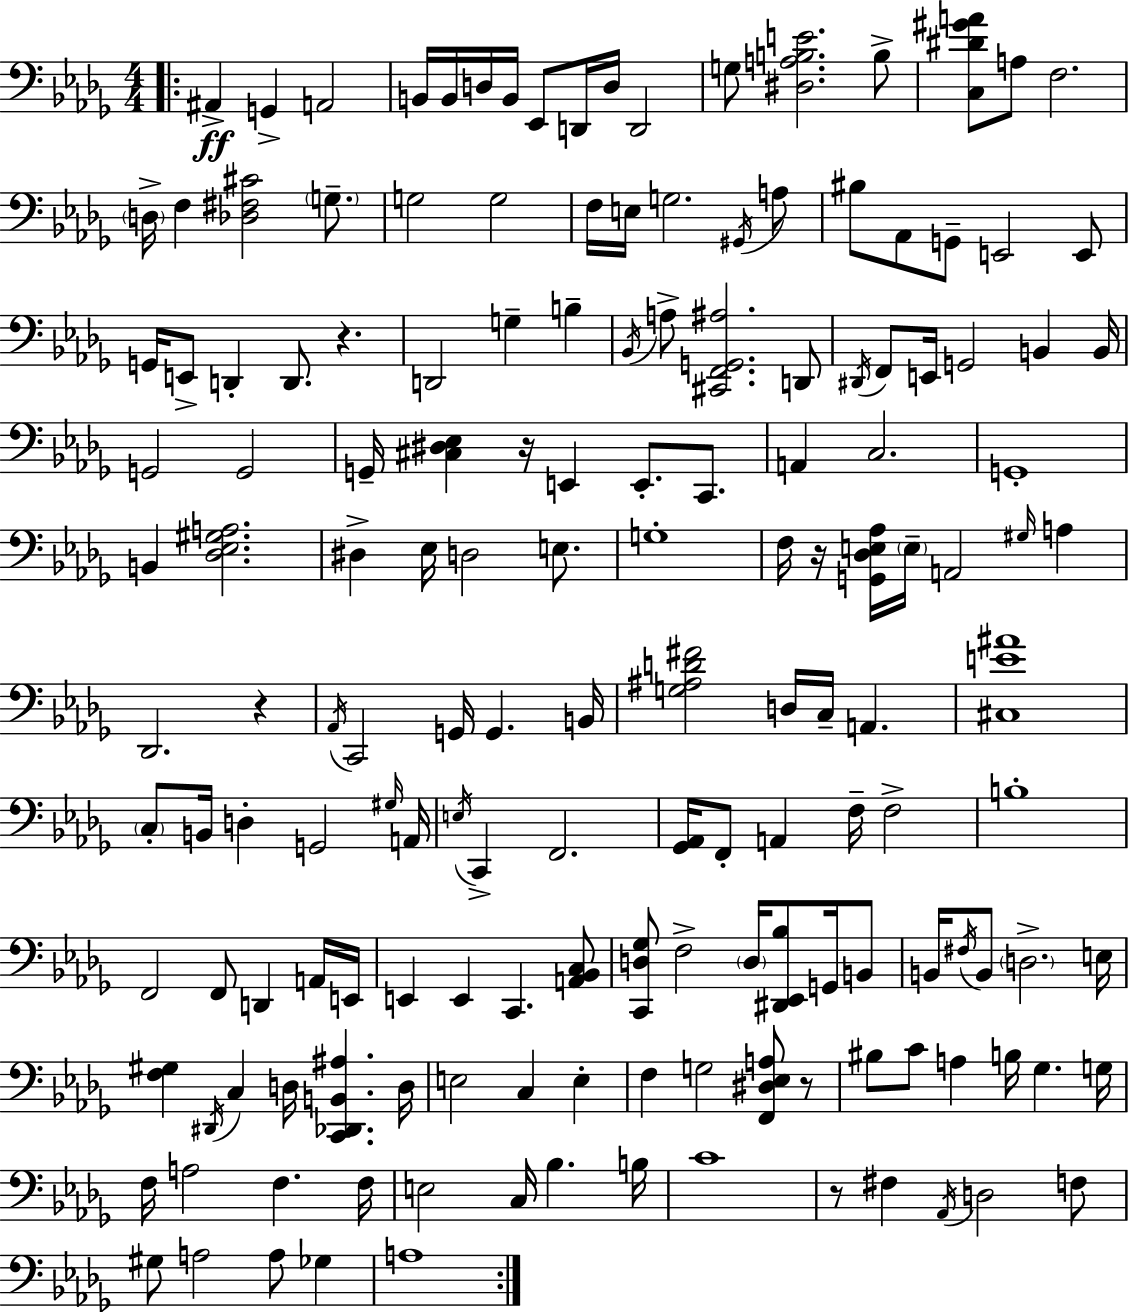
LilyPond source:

{
  \clef bass
  \numericTimeSignature
  \time 4/4
  \key bes \minor
  \repeat volta 2 { \bar ".|:" ais,4->\ff g,4-> a,2 | b,16 b,16 d16 b,16 ees,8 d,16 d16 d,2 | g8 <dis a b e'>2. b8-> | <c dis' gis' a'>8 a8 f2. | \break \parenthesize d16-> f4 <des fis cis'>2 \parenthesize g8.-- | g2 g2 | f16 e16 g2. \acciaccatura { gis,16 } a8 | bis8 aes,8 g,8-- e,2 e,8 | \break g,16 e,8-> d,4-. d,8. r4. | d,2 g4-- b4-- | \acciaccatura { bes,16 } a8-> <cis, f, g, ais>2. d,8 | \acciaccatura { dis,16 } f,8 e,16 g,2 b,4 b,16 | \break g,2 g,2 | g,16-- <cis dis ees>4 r16 e,4 e,8.-. c,8. | a,4 c2. | g,1-. | \break b,4 <des ees gis a>2. | dis4-> ees16 d2 e8. | g1-. | f16 r16 <g, des e aes>16 \parenthesize e16-- a,2 \grace { gis16 } a4 | \break des,2. r4 | \acciaccatura { aes,16 } c,2 g,16 g,4. b,16 | <g ais d' fis'>2 d16 c16-- a,4. | <cis e' ais'>1 | \break \parenthesize c8-. b,16 d4-. g,2 \grace { gis16 } a,16 | \acciaccatura { e16 } c,4-> f,2. | <ges, aes,>16 f,8-. a,4 f16-- f2-> | b1-. | \break f,2 f,8 d,4 a,16 e,16 | e,4 e,4 c,4. <a, bes, c>8 | <c, d ges>8 f2-> \parenthesize d16 <dis, ees, bes>8 g,16 b,8 | b,16 \acciaccatura { fis16 } b,8 \parenthesize d2.-> e16 | \break <f gis>4 \acciaccatura { dis,16 } c4 d16 <c, des, b, ais>4. d16 | e2 c4 e4-. | f4 g2 <f, dis ees a>8 r8 | bis8 c'8 a4 b16 ges4. g16 | \break f16 a2 f4. f16 | e2 c16 bes4. b16 | c'1 | r8 fis4 \acciaccatura { aes,16 } d2 f8 | \break gis8 a2 a8 ges4 | a1 | }
}